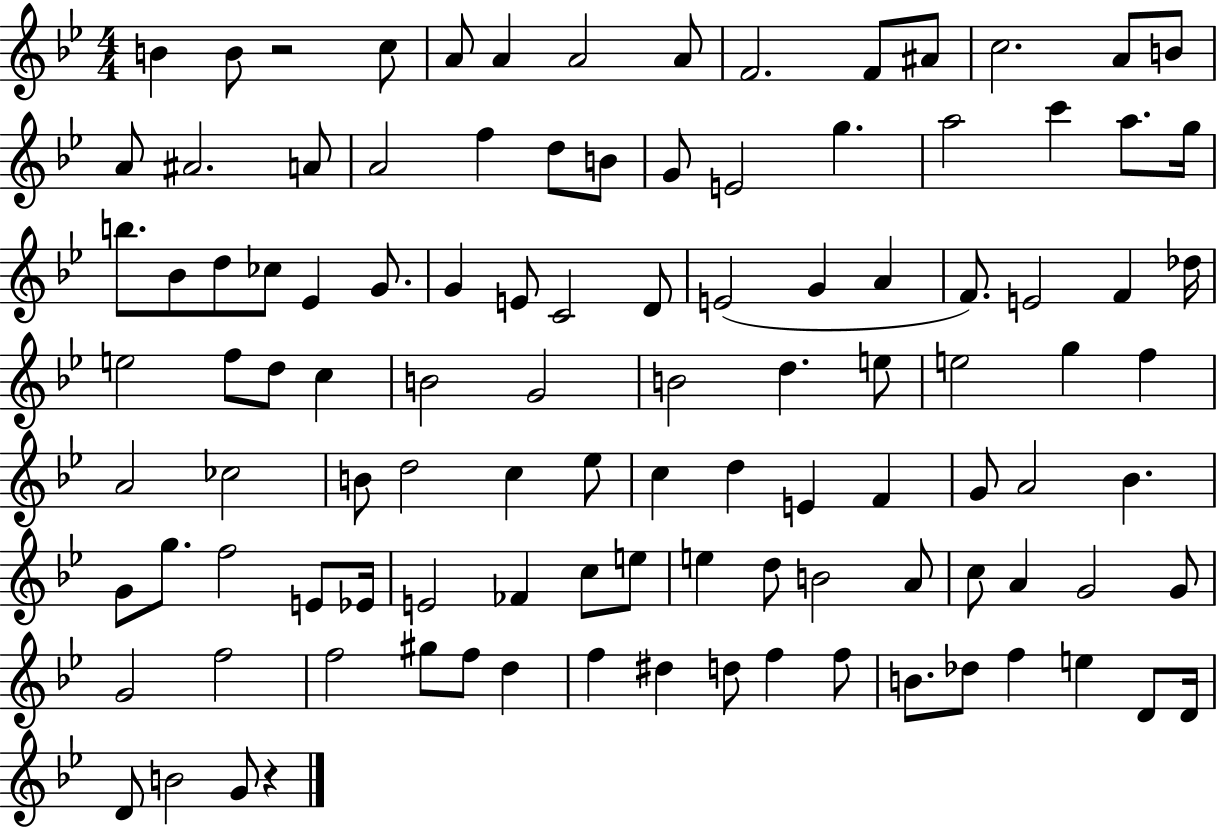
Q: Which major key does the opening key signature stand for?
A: Bb major